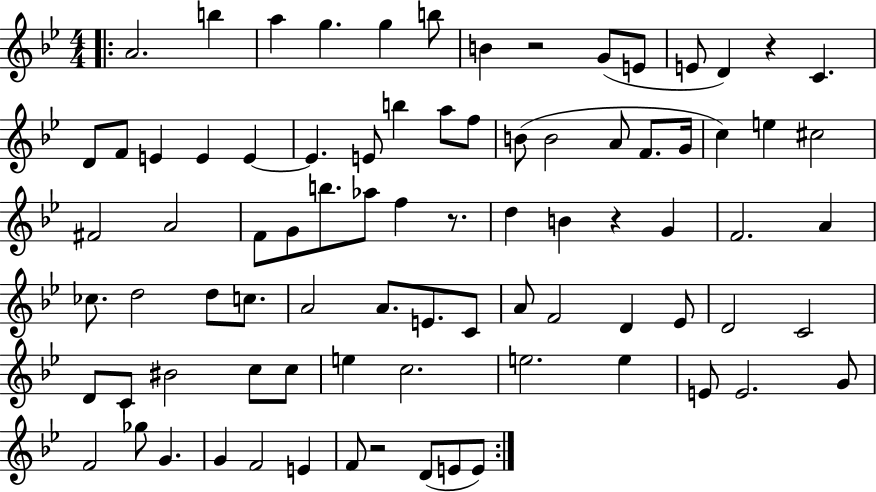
A4/h. B5/q A5/q G5/q. G5/q B5/e B4/q R/h G4/e E4/e E4/e D4/q R/q C4/q. D4/e F4/e E4/q E4/q E4/q E4/q. E4/e B5/q A5/e F5/e B4/e B4/h A4/e F4/e. G4/s C5/q E5/q C#5/h F#4/h A4/h F4/e G4/e B5/e. Ab5/e F5/q R/e. D5/q B4/q R/q G4/q F4/h. A4/q Cb5/e. D5/h D5/e C5/e. A4/h A4/e. E4/e. C4/e A4/e F4/h D4/q Eb4/e D4/h C4/h D4/e C4/e B#4/h C5/e C5/e E5/q C5/h. E5/h. E5/q E4/e E4/h. G4/e F4/h Gb5/e G4/q. G4/q F4/h E4/q F4/e R/h D4/e E4/e E4/e